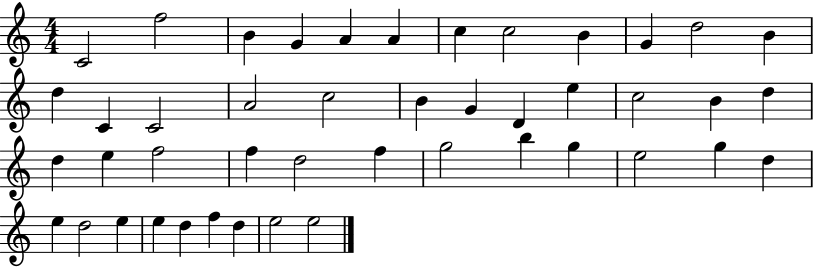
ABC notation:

X:1
T:
M:4/4
L:1/8
K:C
C4 f4 | B2 G2 A2 A2 | c2 c4 B2 | G2 d4 B2 |
d2 C2 C4 | A4 c4 | B2 G2 D2 e2 | c4 B2 d2 |
d2 e2 f4 | f2 d4 f2 | g4 b2 g2 | e4 g2 d2 |
e2 d4 e2 | e2 d2 f2 d2 | e4 e4 |]